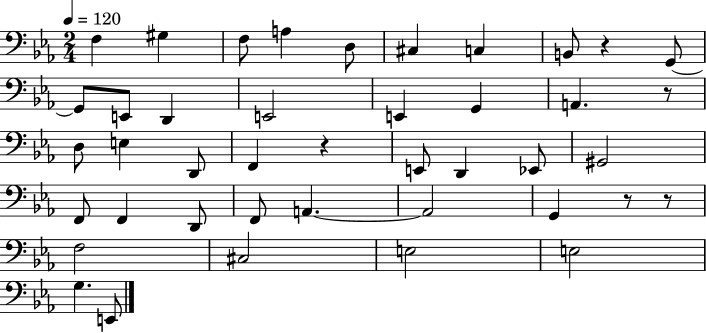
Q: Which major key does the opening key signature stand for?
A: Eb major